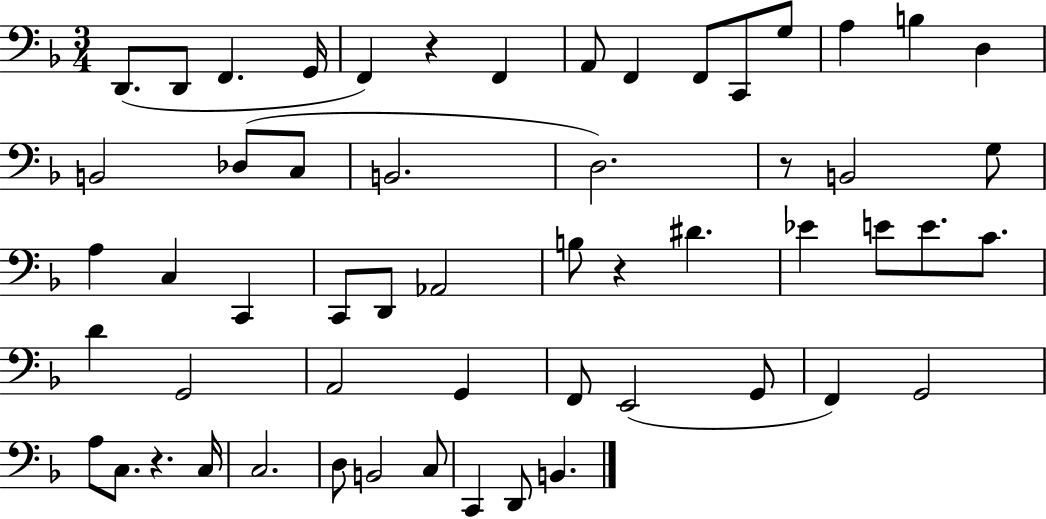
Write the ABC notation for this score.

X:1
T:
M:3/4
L:1/8
K:F clef=bass
(D,,3/2 D,, F,,3 G,,/2 | F,,2) z2 F,,2 | A,, F,,2 F,, C,, G, | A,2 =B,2 D,2 |
=B,,4 (_D, C, | =B,,6 | D,6) | z =B,,4 G, |
A,2 C,2 C,,2 | C,, D,, _A,,4 | =B, z2 ^D3 | _E2 =E =E3/2 C3/2 |
D2 G,,4 | A,,4 G,,2 | F,, (E,,4 G,, | F,,2) G,,4 |
A, C,3/2 z3 C,/2 | C,6 | D, =B,,4 C, | C,,2 D,, =B,,3 |]